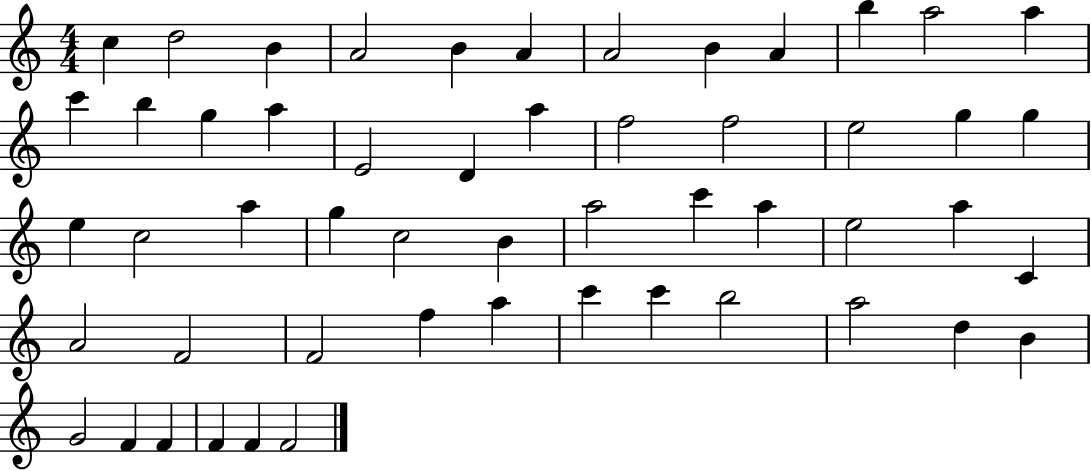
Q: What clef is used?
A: treble